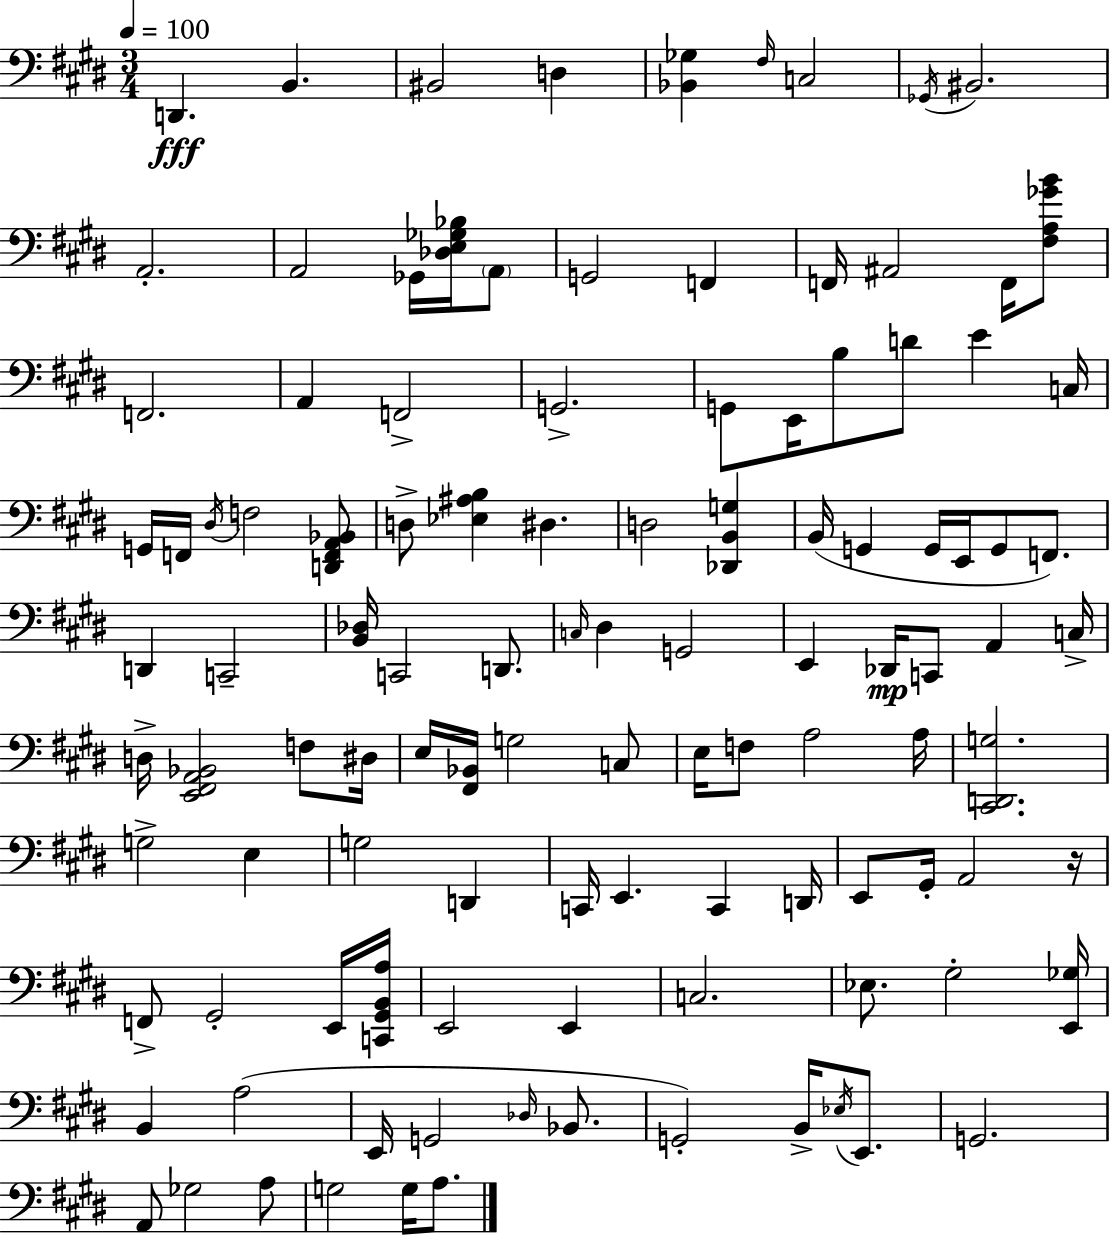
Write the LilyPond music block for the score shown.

{
  \clef bass
  \numericTimeSignature
  \time 3/4
  \key e \major
  \tempo 4 = 100
  d,4.\fff b,4. | bis,2 d4 | <bes, ges>4 \grace { fis16 } c2 | \acciaccatura { ges,16 } bis,2. | \break a,2.-. | a,2 ges,16 <des e ges bes>16 \parenthesize a,8 | g,2 f,4 | f,16 ais,2 f,16 <fis a ges' b'>8 | \break f,2. | a,4 f,2-> | g,2.-> | g,8 e,16 b8 d'8 e'4 c16 | \break g,16 f,16 \acciaccatura { dis16 } f2 <d, f, a, bes,>8 | d8-> <ees ais b>4 dis4. | d2 <des, b, g>4 | b,16( g,4 g,16 e,16 g,8 f,8.) | \break d,4 c,2-- | <b, des>16 c,2 d,8. | \grace { c16 } dis4 g,2 | e,4 des,16\mp c,8 a,4 c16-> | \break d16-> <e, fis, a, bes,>2 f8 dis16 | e16 <fis, bes,>16 g2 c8 | e16 f8 a2 a16 | <cis, d, g>2. | \break g2-> e4 | g2 d,4 | c,16 e,4. c,4 d,16 | e,8 gis,16-. a,2 r16 | \break f,8-> gis,2-. e,16 <c, gis, b, a>16 | e,2 e,4 | c2. | ees8. gis2-. <e, ges>16 | \break b,4 a2( | e,16 g,2 \grace { des16 } bes,8. | g,2-.) b,16-> \acciaccatura { ees16 } e,8. | g,2. | \break a,8 ges2 a8 | g2 g16 a8. | \bar "|."
}